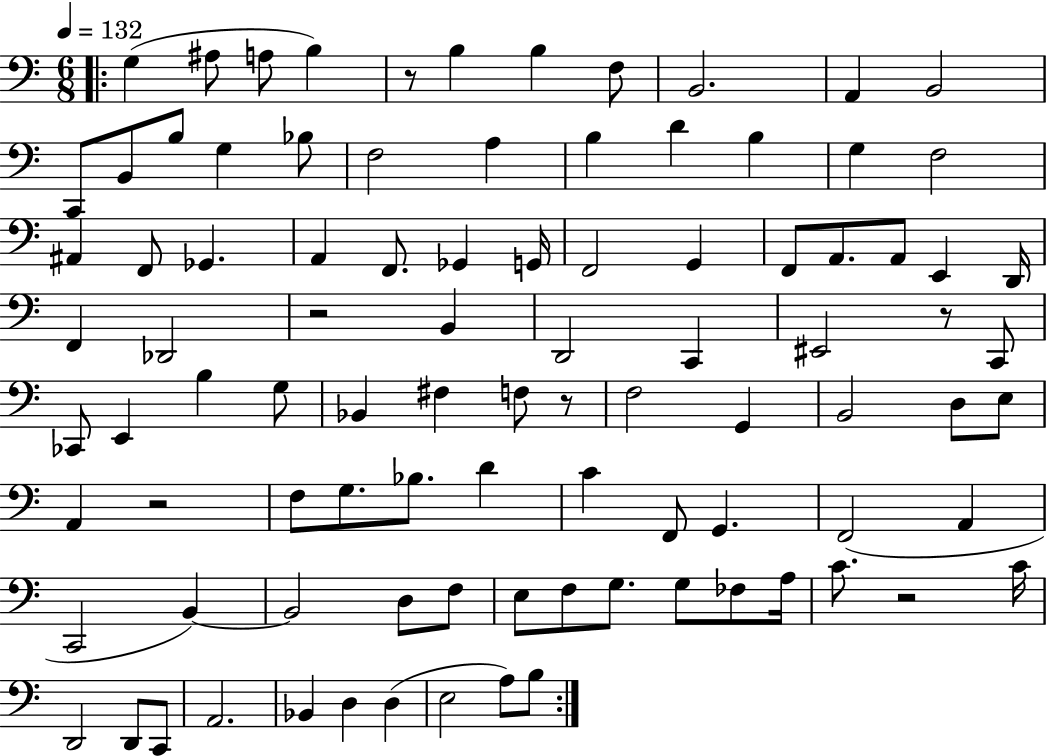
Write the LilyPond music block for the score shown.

{
  \clef bass
  \numericTimeSignature
  \time 6/8
  \key c \major
  \tempo 4 = 132
  \repeat volta 2 { \bar ".|:" g4( ais8 a8 b4) | r8 b4 b4 f8 | b,2. | a,4 b,2 | \break c,8 b,8 b8 g4 bes8 | f2 a4 | b4 d'4 b4 | g4 f2 | \break ais,4 f,8 ges,4. | a,4 f,8. ges,4 g,16 | f,2 g,4 | f,8 a,8. a,8 e,4 d,16 | \break f,4 des,2 | r2 b,4 | d,2 c,4 | eis,2 r8 c,8 | \break ces,8 e,4 b4 g8 | bes,4 fis4 f8 r8 | f2 g,4 | b,2 d8 e8 | \break a,4 r2 | f8 g8. bes8. d'4 | c'4 f,8 g,4. | f,2( a,4 | \break c,2 b,4~) | b,2 d8 f8 | e8 f8 g8. g8 fes8 a16 | c'8. r2 c'16 | \break d,2 d,8 c,8 | a,2. | bes,4 d4 d4( | e2 a8) b8 | \break }
}